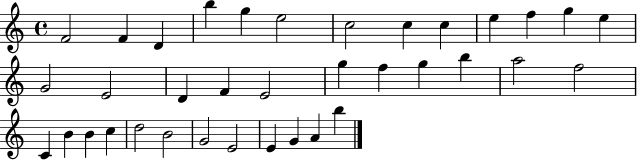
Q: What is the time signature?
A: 4/4